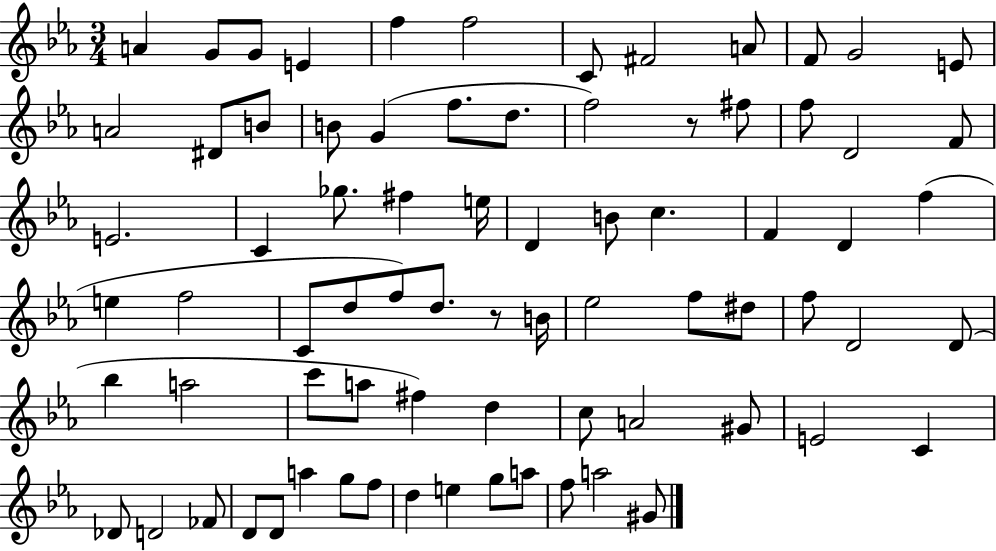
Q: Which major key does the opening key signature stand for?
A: Eb major